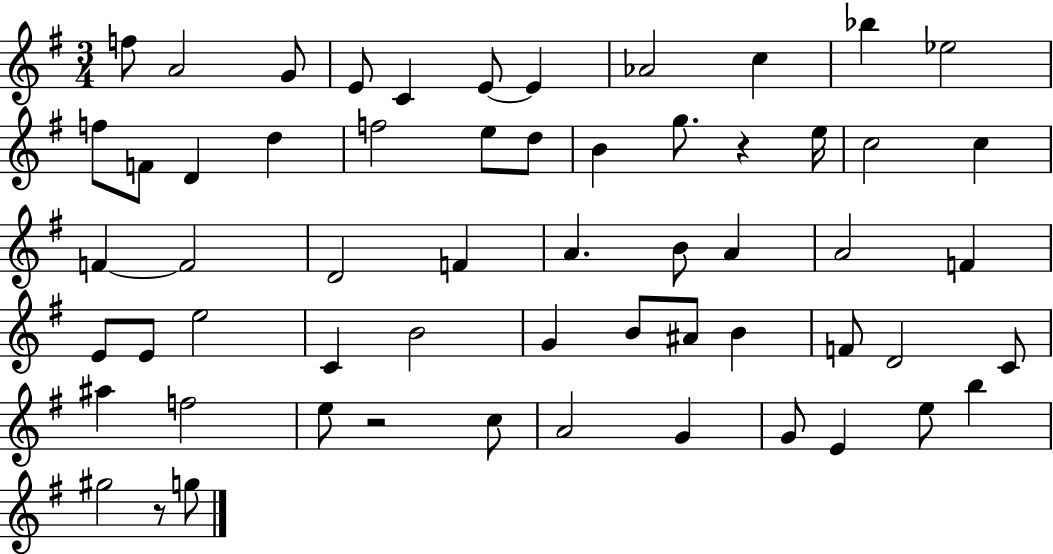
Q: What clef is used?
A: treble